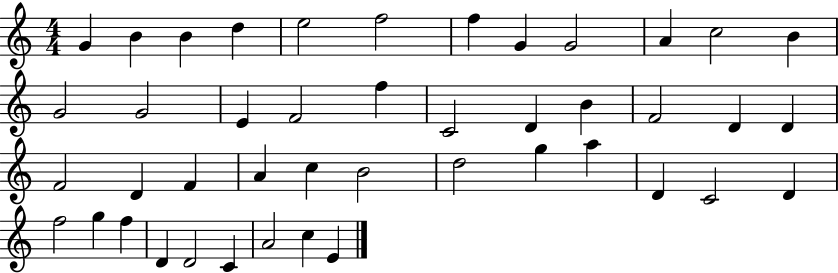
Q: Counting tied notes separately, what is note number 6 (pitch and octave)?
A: F5